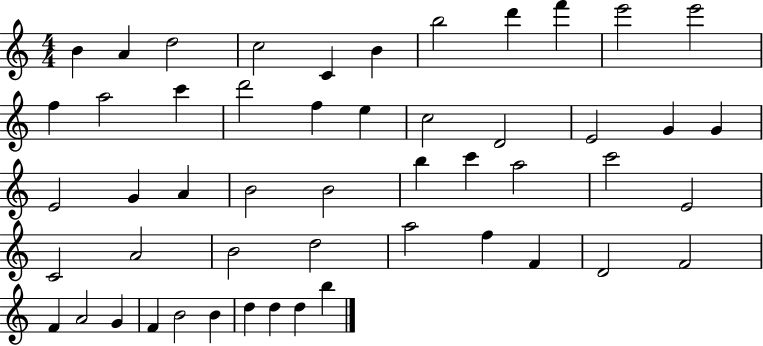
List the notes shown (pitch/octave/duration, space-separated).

B4/q A4/q D5/h C5/h C4/q B4/q B5/h D6/q F6/q E6/h E6/h F5/q A5/h C6/q D6/h F5/q E5/q C5/h D4/h E4/h G4/q G4/q E4/h G4/q A4/q B4/h B4/h B5/q C6/q A5/h C6/h E4/h C4/h A4/h B4/h D5/h A5/h F5/q F4/q D4/h F4/h F4/q A4/h G4/q F4/q B4/h B4/q D5/q D5/q D5/q B5/q